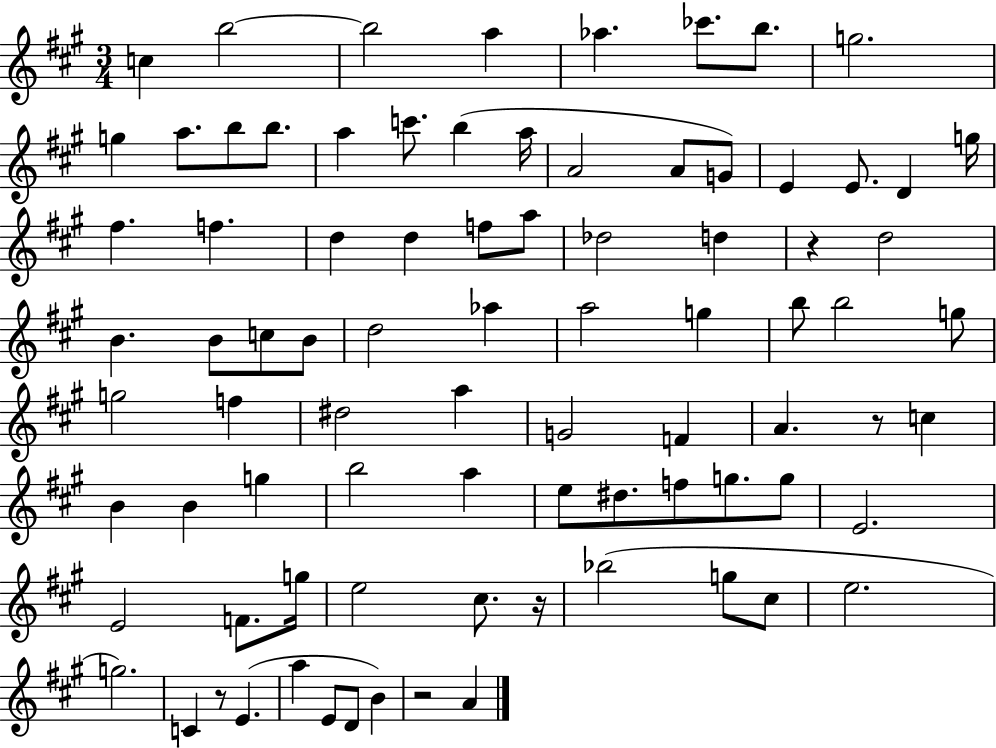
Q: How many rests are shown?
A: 5